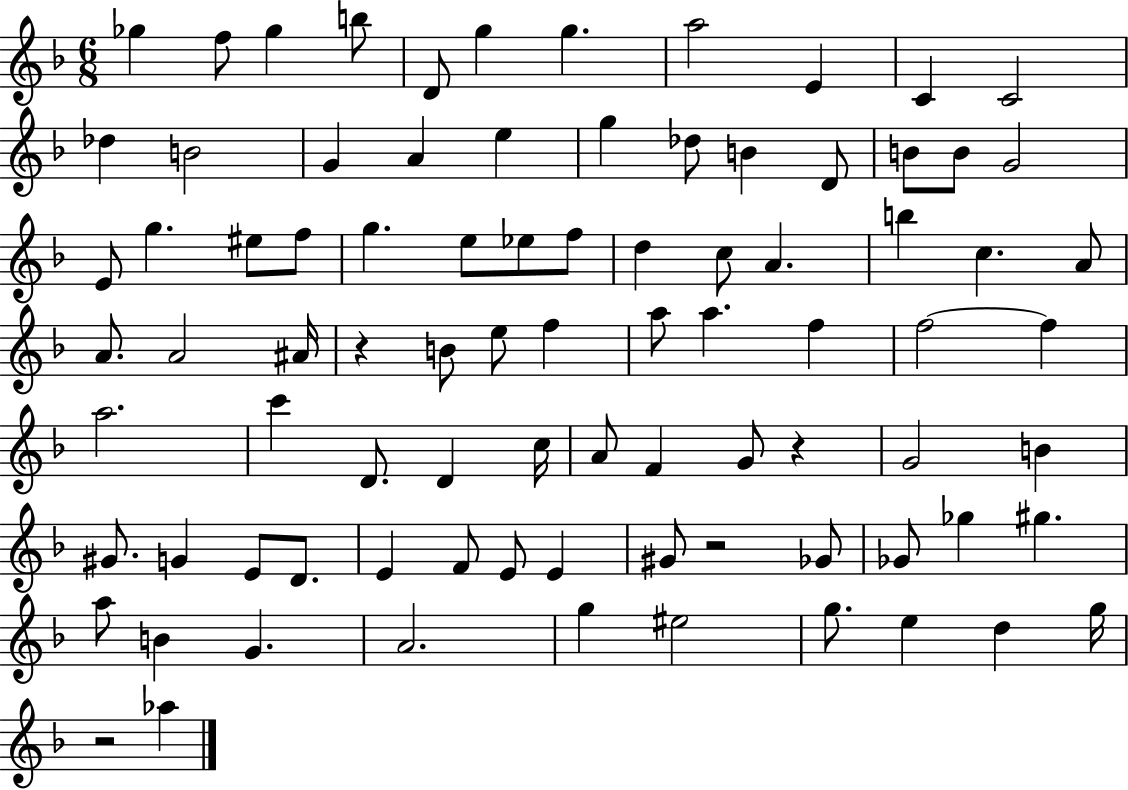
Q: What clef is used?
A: treble